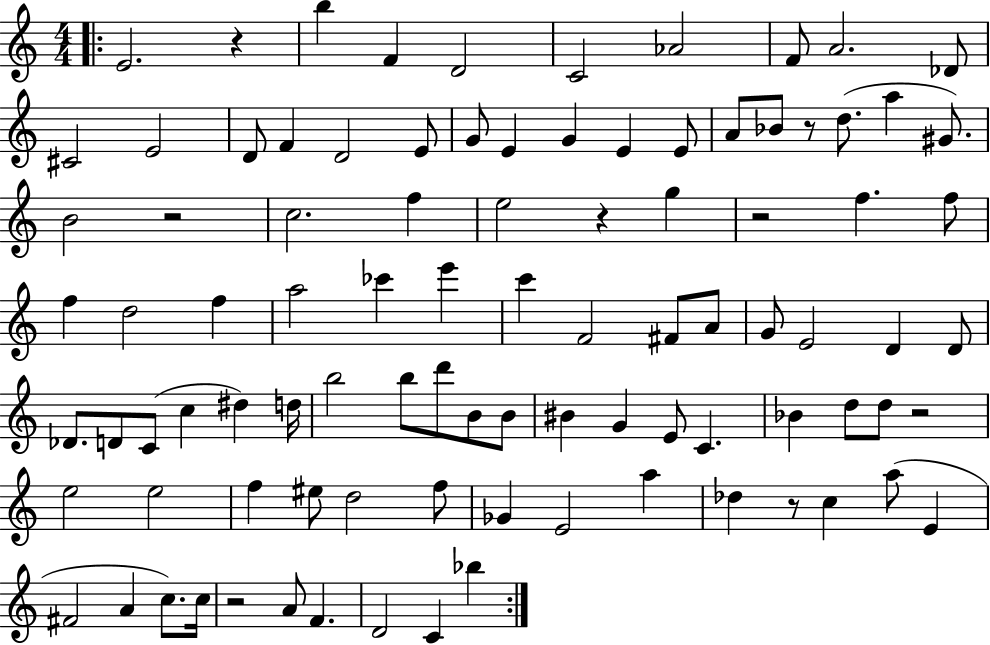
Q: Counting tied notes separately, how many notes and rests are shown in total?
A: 94